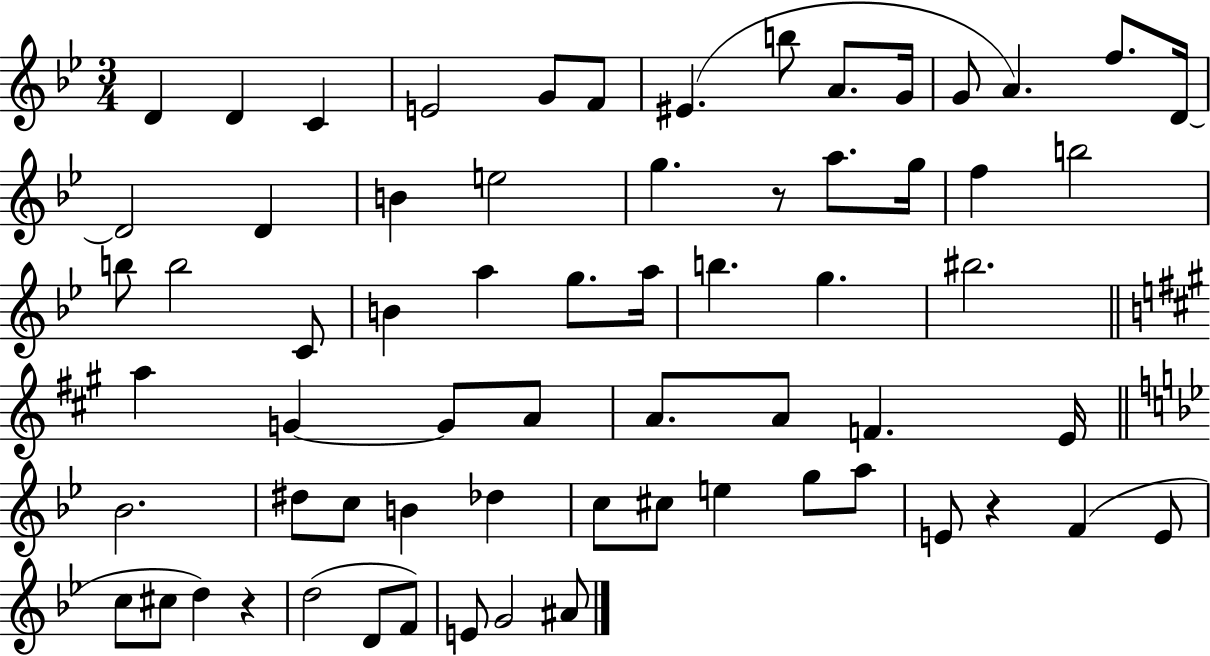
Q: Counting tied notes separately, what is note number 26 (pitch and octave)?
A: C4